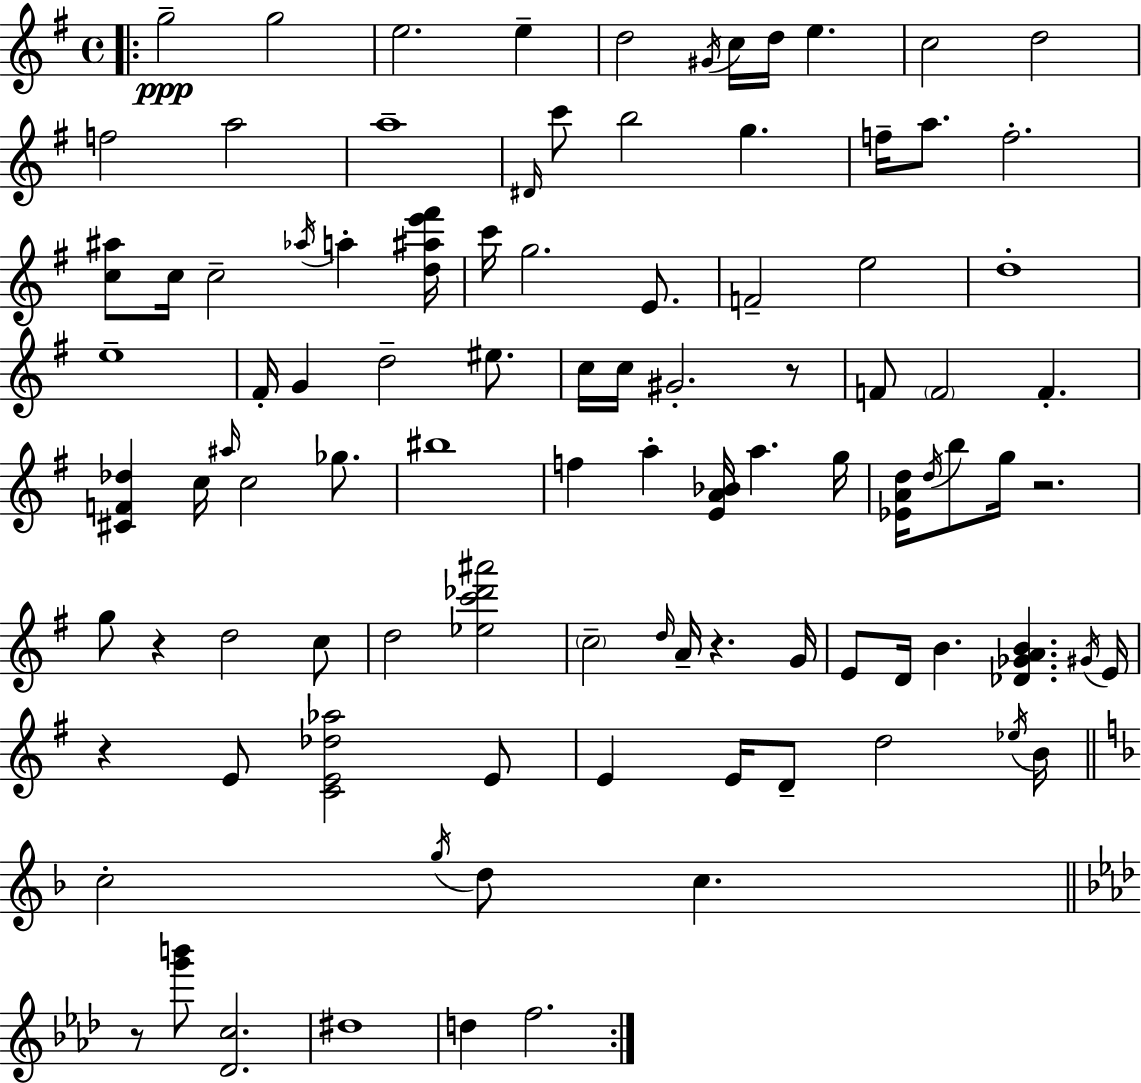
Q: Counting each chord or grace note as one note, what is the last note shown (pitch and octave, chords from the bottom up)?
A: F5